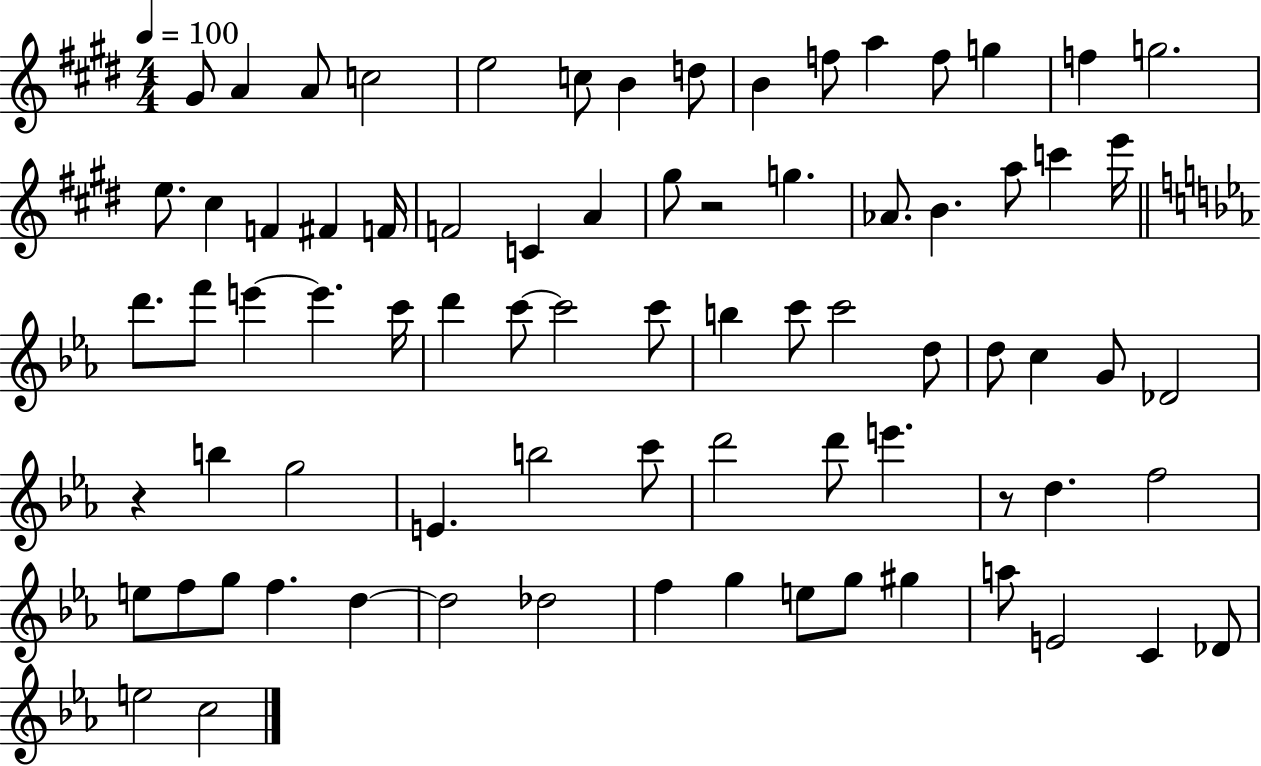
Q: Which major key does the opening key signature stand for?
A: E major